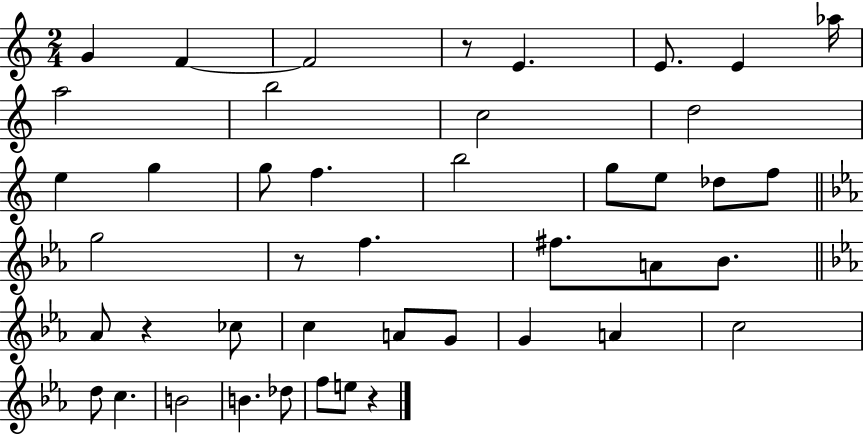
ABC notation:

X:1
T:
M:2/4
L:1/8
K:C
G2 F2- | F4 | z E3 | E3/2 E2 _a/2 |
a4 | b4 | c4 | d4 |
e2 g2 | g f3 | b4 | g e _d f ||
K:Eb
g4 | z f3 | ^f3/2 =A B3/2 ||
K:Eb
A z2 _c | c2 =A G | G2 =A2 | c4 |
d c3 | =B4 | =B3 _d | f =e z2 |]